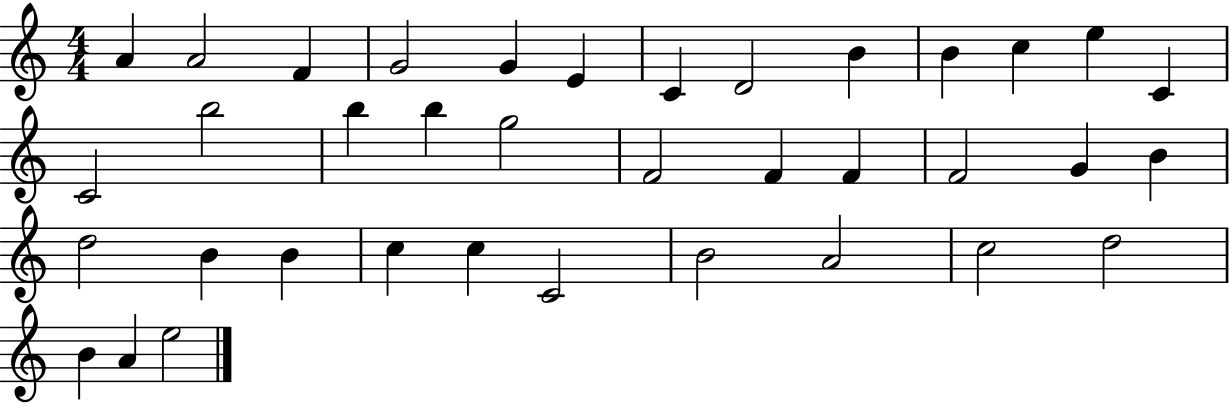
{
  \clef treble
  \numericTimeSignature
  \time 4/4
  \key c \major
  a'4 a'2 f'4 | g'2 g'4 e'4 | c'4 d'2 b'4 | b'4 c''4 e''4 c'4 | \break c'2 b''2 | b''4 b''4 g''2 | f'2 f'4 f'4 | f'2 g'4 b'4 | \break d''2 b'4 b'4 | c''4 c''4 c'2 | b'2 a'2 | c''2 d''2 | \break b'4 a'4 e''2 | \bar "|."
}